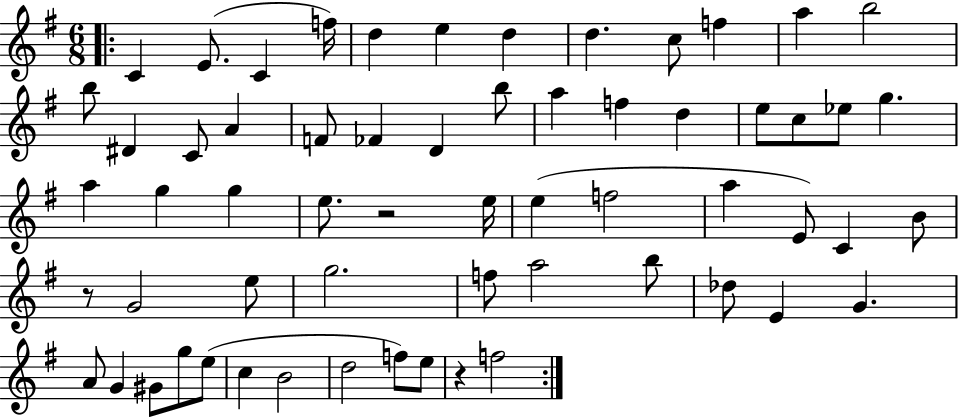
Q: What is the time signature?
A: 6/8